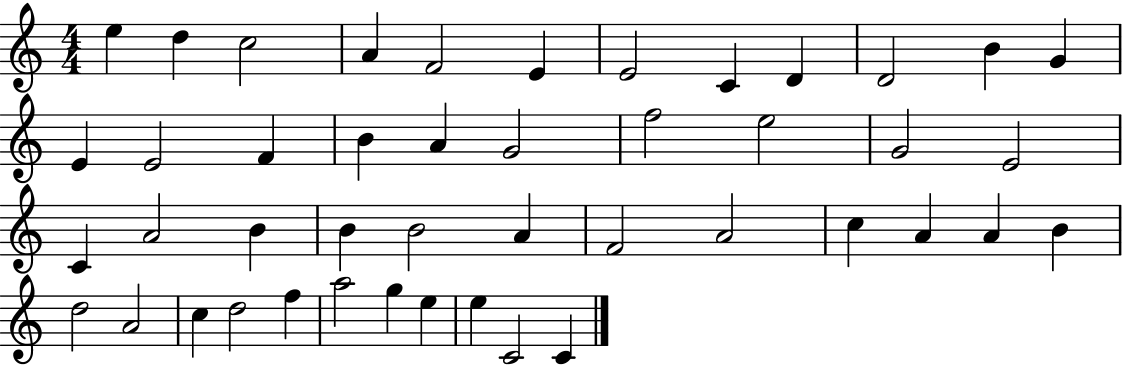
E5/q D5/q C5/h A4/q F4/h E4/q E4/h C4/q D4/q D4/h B4/q G4/q E4/q E4/h F4/q B4/q A4/q G4/h F5/h E5/h G4/h E4/h C4/q A4/h B4/q B4/q B4/h A4/q F4/h A4/h C5/q A4/q A4/q B4/q D5/h A4/h C5/q D5/h F5/q A5/h G5/q E5/q E5/q C4/h C4/q